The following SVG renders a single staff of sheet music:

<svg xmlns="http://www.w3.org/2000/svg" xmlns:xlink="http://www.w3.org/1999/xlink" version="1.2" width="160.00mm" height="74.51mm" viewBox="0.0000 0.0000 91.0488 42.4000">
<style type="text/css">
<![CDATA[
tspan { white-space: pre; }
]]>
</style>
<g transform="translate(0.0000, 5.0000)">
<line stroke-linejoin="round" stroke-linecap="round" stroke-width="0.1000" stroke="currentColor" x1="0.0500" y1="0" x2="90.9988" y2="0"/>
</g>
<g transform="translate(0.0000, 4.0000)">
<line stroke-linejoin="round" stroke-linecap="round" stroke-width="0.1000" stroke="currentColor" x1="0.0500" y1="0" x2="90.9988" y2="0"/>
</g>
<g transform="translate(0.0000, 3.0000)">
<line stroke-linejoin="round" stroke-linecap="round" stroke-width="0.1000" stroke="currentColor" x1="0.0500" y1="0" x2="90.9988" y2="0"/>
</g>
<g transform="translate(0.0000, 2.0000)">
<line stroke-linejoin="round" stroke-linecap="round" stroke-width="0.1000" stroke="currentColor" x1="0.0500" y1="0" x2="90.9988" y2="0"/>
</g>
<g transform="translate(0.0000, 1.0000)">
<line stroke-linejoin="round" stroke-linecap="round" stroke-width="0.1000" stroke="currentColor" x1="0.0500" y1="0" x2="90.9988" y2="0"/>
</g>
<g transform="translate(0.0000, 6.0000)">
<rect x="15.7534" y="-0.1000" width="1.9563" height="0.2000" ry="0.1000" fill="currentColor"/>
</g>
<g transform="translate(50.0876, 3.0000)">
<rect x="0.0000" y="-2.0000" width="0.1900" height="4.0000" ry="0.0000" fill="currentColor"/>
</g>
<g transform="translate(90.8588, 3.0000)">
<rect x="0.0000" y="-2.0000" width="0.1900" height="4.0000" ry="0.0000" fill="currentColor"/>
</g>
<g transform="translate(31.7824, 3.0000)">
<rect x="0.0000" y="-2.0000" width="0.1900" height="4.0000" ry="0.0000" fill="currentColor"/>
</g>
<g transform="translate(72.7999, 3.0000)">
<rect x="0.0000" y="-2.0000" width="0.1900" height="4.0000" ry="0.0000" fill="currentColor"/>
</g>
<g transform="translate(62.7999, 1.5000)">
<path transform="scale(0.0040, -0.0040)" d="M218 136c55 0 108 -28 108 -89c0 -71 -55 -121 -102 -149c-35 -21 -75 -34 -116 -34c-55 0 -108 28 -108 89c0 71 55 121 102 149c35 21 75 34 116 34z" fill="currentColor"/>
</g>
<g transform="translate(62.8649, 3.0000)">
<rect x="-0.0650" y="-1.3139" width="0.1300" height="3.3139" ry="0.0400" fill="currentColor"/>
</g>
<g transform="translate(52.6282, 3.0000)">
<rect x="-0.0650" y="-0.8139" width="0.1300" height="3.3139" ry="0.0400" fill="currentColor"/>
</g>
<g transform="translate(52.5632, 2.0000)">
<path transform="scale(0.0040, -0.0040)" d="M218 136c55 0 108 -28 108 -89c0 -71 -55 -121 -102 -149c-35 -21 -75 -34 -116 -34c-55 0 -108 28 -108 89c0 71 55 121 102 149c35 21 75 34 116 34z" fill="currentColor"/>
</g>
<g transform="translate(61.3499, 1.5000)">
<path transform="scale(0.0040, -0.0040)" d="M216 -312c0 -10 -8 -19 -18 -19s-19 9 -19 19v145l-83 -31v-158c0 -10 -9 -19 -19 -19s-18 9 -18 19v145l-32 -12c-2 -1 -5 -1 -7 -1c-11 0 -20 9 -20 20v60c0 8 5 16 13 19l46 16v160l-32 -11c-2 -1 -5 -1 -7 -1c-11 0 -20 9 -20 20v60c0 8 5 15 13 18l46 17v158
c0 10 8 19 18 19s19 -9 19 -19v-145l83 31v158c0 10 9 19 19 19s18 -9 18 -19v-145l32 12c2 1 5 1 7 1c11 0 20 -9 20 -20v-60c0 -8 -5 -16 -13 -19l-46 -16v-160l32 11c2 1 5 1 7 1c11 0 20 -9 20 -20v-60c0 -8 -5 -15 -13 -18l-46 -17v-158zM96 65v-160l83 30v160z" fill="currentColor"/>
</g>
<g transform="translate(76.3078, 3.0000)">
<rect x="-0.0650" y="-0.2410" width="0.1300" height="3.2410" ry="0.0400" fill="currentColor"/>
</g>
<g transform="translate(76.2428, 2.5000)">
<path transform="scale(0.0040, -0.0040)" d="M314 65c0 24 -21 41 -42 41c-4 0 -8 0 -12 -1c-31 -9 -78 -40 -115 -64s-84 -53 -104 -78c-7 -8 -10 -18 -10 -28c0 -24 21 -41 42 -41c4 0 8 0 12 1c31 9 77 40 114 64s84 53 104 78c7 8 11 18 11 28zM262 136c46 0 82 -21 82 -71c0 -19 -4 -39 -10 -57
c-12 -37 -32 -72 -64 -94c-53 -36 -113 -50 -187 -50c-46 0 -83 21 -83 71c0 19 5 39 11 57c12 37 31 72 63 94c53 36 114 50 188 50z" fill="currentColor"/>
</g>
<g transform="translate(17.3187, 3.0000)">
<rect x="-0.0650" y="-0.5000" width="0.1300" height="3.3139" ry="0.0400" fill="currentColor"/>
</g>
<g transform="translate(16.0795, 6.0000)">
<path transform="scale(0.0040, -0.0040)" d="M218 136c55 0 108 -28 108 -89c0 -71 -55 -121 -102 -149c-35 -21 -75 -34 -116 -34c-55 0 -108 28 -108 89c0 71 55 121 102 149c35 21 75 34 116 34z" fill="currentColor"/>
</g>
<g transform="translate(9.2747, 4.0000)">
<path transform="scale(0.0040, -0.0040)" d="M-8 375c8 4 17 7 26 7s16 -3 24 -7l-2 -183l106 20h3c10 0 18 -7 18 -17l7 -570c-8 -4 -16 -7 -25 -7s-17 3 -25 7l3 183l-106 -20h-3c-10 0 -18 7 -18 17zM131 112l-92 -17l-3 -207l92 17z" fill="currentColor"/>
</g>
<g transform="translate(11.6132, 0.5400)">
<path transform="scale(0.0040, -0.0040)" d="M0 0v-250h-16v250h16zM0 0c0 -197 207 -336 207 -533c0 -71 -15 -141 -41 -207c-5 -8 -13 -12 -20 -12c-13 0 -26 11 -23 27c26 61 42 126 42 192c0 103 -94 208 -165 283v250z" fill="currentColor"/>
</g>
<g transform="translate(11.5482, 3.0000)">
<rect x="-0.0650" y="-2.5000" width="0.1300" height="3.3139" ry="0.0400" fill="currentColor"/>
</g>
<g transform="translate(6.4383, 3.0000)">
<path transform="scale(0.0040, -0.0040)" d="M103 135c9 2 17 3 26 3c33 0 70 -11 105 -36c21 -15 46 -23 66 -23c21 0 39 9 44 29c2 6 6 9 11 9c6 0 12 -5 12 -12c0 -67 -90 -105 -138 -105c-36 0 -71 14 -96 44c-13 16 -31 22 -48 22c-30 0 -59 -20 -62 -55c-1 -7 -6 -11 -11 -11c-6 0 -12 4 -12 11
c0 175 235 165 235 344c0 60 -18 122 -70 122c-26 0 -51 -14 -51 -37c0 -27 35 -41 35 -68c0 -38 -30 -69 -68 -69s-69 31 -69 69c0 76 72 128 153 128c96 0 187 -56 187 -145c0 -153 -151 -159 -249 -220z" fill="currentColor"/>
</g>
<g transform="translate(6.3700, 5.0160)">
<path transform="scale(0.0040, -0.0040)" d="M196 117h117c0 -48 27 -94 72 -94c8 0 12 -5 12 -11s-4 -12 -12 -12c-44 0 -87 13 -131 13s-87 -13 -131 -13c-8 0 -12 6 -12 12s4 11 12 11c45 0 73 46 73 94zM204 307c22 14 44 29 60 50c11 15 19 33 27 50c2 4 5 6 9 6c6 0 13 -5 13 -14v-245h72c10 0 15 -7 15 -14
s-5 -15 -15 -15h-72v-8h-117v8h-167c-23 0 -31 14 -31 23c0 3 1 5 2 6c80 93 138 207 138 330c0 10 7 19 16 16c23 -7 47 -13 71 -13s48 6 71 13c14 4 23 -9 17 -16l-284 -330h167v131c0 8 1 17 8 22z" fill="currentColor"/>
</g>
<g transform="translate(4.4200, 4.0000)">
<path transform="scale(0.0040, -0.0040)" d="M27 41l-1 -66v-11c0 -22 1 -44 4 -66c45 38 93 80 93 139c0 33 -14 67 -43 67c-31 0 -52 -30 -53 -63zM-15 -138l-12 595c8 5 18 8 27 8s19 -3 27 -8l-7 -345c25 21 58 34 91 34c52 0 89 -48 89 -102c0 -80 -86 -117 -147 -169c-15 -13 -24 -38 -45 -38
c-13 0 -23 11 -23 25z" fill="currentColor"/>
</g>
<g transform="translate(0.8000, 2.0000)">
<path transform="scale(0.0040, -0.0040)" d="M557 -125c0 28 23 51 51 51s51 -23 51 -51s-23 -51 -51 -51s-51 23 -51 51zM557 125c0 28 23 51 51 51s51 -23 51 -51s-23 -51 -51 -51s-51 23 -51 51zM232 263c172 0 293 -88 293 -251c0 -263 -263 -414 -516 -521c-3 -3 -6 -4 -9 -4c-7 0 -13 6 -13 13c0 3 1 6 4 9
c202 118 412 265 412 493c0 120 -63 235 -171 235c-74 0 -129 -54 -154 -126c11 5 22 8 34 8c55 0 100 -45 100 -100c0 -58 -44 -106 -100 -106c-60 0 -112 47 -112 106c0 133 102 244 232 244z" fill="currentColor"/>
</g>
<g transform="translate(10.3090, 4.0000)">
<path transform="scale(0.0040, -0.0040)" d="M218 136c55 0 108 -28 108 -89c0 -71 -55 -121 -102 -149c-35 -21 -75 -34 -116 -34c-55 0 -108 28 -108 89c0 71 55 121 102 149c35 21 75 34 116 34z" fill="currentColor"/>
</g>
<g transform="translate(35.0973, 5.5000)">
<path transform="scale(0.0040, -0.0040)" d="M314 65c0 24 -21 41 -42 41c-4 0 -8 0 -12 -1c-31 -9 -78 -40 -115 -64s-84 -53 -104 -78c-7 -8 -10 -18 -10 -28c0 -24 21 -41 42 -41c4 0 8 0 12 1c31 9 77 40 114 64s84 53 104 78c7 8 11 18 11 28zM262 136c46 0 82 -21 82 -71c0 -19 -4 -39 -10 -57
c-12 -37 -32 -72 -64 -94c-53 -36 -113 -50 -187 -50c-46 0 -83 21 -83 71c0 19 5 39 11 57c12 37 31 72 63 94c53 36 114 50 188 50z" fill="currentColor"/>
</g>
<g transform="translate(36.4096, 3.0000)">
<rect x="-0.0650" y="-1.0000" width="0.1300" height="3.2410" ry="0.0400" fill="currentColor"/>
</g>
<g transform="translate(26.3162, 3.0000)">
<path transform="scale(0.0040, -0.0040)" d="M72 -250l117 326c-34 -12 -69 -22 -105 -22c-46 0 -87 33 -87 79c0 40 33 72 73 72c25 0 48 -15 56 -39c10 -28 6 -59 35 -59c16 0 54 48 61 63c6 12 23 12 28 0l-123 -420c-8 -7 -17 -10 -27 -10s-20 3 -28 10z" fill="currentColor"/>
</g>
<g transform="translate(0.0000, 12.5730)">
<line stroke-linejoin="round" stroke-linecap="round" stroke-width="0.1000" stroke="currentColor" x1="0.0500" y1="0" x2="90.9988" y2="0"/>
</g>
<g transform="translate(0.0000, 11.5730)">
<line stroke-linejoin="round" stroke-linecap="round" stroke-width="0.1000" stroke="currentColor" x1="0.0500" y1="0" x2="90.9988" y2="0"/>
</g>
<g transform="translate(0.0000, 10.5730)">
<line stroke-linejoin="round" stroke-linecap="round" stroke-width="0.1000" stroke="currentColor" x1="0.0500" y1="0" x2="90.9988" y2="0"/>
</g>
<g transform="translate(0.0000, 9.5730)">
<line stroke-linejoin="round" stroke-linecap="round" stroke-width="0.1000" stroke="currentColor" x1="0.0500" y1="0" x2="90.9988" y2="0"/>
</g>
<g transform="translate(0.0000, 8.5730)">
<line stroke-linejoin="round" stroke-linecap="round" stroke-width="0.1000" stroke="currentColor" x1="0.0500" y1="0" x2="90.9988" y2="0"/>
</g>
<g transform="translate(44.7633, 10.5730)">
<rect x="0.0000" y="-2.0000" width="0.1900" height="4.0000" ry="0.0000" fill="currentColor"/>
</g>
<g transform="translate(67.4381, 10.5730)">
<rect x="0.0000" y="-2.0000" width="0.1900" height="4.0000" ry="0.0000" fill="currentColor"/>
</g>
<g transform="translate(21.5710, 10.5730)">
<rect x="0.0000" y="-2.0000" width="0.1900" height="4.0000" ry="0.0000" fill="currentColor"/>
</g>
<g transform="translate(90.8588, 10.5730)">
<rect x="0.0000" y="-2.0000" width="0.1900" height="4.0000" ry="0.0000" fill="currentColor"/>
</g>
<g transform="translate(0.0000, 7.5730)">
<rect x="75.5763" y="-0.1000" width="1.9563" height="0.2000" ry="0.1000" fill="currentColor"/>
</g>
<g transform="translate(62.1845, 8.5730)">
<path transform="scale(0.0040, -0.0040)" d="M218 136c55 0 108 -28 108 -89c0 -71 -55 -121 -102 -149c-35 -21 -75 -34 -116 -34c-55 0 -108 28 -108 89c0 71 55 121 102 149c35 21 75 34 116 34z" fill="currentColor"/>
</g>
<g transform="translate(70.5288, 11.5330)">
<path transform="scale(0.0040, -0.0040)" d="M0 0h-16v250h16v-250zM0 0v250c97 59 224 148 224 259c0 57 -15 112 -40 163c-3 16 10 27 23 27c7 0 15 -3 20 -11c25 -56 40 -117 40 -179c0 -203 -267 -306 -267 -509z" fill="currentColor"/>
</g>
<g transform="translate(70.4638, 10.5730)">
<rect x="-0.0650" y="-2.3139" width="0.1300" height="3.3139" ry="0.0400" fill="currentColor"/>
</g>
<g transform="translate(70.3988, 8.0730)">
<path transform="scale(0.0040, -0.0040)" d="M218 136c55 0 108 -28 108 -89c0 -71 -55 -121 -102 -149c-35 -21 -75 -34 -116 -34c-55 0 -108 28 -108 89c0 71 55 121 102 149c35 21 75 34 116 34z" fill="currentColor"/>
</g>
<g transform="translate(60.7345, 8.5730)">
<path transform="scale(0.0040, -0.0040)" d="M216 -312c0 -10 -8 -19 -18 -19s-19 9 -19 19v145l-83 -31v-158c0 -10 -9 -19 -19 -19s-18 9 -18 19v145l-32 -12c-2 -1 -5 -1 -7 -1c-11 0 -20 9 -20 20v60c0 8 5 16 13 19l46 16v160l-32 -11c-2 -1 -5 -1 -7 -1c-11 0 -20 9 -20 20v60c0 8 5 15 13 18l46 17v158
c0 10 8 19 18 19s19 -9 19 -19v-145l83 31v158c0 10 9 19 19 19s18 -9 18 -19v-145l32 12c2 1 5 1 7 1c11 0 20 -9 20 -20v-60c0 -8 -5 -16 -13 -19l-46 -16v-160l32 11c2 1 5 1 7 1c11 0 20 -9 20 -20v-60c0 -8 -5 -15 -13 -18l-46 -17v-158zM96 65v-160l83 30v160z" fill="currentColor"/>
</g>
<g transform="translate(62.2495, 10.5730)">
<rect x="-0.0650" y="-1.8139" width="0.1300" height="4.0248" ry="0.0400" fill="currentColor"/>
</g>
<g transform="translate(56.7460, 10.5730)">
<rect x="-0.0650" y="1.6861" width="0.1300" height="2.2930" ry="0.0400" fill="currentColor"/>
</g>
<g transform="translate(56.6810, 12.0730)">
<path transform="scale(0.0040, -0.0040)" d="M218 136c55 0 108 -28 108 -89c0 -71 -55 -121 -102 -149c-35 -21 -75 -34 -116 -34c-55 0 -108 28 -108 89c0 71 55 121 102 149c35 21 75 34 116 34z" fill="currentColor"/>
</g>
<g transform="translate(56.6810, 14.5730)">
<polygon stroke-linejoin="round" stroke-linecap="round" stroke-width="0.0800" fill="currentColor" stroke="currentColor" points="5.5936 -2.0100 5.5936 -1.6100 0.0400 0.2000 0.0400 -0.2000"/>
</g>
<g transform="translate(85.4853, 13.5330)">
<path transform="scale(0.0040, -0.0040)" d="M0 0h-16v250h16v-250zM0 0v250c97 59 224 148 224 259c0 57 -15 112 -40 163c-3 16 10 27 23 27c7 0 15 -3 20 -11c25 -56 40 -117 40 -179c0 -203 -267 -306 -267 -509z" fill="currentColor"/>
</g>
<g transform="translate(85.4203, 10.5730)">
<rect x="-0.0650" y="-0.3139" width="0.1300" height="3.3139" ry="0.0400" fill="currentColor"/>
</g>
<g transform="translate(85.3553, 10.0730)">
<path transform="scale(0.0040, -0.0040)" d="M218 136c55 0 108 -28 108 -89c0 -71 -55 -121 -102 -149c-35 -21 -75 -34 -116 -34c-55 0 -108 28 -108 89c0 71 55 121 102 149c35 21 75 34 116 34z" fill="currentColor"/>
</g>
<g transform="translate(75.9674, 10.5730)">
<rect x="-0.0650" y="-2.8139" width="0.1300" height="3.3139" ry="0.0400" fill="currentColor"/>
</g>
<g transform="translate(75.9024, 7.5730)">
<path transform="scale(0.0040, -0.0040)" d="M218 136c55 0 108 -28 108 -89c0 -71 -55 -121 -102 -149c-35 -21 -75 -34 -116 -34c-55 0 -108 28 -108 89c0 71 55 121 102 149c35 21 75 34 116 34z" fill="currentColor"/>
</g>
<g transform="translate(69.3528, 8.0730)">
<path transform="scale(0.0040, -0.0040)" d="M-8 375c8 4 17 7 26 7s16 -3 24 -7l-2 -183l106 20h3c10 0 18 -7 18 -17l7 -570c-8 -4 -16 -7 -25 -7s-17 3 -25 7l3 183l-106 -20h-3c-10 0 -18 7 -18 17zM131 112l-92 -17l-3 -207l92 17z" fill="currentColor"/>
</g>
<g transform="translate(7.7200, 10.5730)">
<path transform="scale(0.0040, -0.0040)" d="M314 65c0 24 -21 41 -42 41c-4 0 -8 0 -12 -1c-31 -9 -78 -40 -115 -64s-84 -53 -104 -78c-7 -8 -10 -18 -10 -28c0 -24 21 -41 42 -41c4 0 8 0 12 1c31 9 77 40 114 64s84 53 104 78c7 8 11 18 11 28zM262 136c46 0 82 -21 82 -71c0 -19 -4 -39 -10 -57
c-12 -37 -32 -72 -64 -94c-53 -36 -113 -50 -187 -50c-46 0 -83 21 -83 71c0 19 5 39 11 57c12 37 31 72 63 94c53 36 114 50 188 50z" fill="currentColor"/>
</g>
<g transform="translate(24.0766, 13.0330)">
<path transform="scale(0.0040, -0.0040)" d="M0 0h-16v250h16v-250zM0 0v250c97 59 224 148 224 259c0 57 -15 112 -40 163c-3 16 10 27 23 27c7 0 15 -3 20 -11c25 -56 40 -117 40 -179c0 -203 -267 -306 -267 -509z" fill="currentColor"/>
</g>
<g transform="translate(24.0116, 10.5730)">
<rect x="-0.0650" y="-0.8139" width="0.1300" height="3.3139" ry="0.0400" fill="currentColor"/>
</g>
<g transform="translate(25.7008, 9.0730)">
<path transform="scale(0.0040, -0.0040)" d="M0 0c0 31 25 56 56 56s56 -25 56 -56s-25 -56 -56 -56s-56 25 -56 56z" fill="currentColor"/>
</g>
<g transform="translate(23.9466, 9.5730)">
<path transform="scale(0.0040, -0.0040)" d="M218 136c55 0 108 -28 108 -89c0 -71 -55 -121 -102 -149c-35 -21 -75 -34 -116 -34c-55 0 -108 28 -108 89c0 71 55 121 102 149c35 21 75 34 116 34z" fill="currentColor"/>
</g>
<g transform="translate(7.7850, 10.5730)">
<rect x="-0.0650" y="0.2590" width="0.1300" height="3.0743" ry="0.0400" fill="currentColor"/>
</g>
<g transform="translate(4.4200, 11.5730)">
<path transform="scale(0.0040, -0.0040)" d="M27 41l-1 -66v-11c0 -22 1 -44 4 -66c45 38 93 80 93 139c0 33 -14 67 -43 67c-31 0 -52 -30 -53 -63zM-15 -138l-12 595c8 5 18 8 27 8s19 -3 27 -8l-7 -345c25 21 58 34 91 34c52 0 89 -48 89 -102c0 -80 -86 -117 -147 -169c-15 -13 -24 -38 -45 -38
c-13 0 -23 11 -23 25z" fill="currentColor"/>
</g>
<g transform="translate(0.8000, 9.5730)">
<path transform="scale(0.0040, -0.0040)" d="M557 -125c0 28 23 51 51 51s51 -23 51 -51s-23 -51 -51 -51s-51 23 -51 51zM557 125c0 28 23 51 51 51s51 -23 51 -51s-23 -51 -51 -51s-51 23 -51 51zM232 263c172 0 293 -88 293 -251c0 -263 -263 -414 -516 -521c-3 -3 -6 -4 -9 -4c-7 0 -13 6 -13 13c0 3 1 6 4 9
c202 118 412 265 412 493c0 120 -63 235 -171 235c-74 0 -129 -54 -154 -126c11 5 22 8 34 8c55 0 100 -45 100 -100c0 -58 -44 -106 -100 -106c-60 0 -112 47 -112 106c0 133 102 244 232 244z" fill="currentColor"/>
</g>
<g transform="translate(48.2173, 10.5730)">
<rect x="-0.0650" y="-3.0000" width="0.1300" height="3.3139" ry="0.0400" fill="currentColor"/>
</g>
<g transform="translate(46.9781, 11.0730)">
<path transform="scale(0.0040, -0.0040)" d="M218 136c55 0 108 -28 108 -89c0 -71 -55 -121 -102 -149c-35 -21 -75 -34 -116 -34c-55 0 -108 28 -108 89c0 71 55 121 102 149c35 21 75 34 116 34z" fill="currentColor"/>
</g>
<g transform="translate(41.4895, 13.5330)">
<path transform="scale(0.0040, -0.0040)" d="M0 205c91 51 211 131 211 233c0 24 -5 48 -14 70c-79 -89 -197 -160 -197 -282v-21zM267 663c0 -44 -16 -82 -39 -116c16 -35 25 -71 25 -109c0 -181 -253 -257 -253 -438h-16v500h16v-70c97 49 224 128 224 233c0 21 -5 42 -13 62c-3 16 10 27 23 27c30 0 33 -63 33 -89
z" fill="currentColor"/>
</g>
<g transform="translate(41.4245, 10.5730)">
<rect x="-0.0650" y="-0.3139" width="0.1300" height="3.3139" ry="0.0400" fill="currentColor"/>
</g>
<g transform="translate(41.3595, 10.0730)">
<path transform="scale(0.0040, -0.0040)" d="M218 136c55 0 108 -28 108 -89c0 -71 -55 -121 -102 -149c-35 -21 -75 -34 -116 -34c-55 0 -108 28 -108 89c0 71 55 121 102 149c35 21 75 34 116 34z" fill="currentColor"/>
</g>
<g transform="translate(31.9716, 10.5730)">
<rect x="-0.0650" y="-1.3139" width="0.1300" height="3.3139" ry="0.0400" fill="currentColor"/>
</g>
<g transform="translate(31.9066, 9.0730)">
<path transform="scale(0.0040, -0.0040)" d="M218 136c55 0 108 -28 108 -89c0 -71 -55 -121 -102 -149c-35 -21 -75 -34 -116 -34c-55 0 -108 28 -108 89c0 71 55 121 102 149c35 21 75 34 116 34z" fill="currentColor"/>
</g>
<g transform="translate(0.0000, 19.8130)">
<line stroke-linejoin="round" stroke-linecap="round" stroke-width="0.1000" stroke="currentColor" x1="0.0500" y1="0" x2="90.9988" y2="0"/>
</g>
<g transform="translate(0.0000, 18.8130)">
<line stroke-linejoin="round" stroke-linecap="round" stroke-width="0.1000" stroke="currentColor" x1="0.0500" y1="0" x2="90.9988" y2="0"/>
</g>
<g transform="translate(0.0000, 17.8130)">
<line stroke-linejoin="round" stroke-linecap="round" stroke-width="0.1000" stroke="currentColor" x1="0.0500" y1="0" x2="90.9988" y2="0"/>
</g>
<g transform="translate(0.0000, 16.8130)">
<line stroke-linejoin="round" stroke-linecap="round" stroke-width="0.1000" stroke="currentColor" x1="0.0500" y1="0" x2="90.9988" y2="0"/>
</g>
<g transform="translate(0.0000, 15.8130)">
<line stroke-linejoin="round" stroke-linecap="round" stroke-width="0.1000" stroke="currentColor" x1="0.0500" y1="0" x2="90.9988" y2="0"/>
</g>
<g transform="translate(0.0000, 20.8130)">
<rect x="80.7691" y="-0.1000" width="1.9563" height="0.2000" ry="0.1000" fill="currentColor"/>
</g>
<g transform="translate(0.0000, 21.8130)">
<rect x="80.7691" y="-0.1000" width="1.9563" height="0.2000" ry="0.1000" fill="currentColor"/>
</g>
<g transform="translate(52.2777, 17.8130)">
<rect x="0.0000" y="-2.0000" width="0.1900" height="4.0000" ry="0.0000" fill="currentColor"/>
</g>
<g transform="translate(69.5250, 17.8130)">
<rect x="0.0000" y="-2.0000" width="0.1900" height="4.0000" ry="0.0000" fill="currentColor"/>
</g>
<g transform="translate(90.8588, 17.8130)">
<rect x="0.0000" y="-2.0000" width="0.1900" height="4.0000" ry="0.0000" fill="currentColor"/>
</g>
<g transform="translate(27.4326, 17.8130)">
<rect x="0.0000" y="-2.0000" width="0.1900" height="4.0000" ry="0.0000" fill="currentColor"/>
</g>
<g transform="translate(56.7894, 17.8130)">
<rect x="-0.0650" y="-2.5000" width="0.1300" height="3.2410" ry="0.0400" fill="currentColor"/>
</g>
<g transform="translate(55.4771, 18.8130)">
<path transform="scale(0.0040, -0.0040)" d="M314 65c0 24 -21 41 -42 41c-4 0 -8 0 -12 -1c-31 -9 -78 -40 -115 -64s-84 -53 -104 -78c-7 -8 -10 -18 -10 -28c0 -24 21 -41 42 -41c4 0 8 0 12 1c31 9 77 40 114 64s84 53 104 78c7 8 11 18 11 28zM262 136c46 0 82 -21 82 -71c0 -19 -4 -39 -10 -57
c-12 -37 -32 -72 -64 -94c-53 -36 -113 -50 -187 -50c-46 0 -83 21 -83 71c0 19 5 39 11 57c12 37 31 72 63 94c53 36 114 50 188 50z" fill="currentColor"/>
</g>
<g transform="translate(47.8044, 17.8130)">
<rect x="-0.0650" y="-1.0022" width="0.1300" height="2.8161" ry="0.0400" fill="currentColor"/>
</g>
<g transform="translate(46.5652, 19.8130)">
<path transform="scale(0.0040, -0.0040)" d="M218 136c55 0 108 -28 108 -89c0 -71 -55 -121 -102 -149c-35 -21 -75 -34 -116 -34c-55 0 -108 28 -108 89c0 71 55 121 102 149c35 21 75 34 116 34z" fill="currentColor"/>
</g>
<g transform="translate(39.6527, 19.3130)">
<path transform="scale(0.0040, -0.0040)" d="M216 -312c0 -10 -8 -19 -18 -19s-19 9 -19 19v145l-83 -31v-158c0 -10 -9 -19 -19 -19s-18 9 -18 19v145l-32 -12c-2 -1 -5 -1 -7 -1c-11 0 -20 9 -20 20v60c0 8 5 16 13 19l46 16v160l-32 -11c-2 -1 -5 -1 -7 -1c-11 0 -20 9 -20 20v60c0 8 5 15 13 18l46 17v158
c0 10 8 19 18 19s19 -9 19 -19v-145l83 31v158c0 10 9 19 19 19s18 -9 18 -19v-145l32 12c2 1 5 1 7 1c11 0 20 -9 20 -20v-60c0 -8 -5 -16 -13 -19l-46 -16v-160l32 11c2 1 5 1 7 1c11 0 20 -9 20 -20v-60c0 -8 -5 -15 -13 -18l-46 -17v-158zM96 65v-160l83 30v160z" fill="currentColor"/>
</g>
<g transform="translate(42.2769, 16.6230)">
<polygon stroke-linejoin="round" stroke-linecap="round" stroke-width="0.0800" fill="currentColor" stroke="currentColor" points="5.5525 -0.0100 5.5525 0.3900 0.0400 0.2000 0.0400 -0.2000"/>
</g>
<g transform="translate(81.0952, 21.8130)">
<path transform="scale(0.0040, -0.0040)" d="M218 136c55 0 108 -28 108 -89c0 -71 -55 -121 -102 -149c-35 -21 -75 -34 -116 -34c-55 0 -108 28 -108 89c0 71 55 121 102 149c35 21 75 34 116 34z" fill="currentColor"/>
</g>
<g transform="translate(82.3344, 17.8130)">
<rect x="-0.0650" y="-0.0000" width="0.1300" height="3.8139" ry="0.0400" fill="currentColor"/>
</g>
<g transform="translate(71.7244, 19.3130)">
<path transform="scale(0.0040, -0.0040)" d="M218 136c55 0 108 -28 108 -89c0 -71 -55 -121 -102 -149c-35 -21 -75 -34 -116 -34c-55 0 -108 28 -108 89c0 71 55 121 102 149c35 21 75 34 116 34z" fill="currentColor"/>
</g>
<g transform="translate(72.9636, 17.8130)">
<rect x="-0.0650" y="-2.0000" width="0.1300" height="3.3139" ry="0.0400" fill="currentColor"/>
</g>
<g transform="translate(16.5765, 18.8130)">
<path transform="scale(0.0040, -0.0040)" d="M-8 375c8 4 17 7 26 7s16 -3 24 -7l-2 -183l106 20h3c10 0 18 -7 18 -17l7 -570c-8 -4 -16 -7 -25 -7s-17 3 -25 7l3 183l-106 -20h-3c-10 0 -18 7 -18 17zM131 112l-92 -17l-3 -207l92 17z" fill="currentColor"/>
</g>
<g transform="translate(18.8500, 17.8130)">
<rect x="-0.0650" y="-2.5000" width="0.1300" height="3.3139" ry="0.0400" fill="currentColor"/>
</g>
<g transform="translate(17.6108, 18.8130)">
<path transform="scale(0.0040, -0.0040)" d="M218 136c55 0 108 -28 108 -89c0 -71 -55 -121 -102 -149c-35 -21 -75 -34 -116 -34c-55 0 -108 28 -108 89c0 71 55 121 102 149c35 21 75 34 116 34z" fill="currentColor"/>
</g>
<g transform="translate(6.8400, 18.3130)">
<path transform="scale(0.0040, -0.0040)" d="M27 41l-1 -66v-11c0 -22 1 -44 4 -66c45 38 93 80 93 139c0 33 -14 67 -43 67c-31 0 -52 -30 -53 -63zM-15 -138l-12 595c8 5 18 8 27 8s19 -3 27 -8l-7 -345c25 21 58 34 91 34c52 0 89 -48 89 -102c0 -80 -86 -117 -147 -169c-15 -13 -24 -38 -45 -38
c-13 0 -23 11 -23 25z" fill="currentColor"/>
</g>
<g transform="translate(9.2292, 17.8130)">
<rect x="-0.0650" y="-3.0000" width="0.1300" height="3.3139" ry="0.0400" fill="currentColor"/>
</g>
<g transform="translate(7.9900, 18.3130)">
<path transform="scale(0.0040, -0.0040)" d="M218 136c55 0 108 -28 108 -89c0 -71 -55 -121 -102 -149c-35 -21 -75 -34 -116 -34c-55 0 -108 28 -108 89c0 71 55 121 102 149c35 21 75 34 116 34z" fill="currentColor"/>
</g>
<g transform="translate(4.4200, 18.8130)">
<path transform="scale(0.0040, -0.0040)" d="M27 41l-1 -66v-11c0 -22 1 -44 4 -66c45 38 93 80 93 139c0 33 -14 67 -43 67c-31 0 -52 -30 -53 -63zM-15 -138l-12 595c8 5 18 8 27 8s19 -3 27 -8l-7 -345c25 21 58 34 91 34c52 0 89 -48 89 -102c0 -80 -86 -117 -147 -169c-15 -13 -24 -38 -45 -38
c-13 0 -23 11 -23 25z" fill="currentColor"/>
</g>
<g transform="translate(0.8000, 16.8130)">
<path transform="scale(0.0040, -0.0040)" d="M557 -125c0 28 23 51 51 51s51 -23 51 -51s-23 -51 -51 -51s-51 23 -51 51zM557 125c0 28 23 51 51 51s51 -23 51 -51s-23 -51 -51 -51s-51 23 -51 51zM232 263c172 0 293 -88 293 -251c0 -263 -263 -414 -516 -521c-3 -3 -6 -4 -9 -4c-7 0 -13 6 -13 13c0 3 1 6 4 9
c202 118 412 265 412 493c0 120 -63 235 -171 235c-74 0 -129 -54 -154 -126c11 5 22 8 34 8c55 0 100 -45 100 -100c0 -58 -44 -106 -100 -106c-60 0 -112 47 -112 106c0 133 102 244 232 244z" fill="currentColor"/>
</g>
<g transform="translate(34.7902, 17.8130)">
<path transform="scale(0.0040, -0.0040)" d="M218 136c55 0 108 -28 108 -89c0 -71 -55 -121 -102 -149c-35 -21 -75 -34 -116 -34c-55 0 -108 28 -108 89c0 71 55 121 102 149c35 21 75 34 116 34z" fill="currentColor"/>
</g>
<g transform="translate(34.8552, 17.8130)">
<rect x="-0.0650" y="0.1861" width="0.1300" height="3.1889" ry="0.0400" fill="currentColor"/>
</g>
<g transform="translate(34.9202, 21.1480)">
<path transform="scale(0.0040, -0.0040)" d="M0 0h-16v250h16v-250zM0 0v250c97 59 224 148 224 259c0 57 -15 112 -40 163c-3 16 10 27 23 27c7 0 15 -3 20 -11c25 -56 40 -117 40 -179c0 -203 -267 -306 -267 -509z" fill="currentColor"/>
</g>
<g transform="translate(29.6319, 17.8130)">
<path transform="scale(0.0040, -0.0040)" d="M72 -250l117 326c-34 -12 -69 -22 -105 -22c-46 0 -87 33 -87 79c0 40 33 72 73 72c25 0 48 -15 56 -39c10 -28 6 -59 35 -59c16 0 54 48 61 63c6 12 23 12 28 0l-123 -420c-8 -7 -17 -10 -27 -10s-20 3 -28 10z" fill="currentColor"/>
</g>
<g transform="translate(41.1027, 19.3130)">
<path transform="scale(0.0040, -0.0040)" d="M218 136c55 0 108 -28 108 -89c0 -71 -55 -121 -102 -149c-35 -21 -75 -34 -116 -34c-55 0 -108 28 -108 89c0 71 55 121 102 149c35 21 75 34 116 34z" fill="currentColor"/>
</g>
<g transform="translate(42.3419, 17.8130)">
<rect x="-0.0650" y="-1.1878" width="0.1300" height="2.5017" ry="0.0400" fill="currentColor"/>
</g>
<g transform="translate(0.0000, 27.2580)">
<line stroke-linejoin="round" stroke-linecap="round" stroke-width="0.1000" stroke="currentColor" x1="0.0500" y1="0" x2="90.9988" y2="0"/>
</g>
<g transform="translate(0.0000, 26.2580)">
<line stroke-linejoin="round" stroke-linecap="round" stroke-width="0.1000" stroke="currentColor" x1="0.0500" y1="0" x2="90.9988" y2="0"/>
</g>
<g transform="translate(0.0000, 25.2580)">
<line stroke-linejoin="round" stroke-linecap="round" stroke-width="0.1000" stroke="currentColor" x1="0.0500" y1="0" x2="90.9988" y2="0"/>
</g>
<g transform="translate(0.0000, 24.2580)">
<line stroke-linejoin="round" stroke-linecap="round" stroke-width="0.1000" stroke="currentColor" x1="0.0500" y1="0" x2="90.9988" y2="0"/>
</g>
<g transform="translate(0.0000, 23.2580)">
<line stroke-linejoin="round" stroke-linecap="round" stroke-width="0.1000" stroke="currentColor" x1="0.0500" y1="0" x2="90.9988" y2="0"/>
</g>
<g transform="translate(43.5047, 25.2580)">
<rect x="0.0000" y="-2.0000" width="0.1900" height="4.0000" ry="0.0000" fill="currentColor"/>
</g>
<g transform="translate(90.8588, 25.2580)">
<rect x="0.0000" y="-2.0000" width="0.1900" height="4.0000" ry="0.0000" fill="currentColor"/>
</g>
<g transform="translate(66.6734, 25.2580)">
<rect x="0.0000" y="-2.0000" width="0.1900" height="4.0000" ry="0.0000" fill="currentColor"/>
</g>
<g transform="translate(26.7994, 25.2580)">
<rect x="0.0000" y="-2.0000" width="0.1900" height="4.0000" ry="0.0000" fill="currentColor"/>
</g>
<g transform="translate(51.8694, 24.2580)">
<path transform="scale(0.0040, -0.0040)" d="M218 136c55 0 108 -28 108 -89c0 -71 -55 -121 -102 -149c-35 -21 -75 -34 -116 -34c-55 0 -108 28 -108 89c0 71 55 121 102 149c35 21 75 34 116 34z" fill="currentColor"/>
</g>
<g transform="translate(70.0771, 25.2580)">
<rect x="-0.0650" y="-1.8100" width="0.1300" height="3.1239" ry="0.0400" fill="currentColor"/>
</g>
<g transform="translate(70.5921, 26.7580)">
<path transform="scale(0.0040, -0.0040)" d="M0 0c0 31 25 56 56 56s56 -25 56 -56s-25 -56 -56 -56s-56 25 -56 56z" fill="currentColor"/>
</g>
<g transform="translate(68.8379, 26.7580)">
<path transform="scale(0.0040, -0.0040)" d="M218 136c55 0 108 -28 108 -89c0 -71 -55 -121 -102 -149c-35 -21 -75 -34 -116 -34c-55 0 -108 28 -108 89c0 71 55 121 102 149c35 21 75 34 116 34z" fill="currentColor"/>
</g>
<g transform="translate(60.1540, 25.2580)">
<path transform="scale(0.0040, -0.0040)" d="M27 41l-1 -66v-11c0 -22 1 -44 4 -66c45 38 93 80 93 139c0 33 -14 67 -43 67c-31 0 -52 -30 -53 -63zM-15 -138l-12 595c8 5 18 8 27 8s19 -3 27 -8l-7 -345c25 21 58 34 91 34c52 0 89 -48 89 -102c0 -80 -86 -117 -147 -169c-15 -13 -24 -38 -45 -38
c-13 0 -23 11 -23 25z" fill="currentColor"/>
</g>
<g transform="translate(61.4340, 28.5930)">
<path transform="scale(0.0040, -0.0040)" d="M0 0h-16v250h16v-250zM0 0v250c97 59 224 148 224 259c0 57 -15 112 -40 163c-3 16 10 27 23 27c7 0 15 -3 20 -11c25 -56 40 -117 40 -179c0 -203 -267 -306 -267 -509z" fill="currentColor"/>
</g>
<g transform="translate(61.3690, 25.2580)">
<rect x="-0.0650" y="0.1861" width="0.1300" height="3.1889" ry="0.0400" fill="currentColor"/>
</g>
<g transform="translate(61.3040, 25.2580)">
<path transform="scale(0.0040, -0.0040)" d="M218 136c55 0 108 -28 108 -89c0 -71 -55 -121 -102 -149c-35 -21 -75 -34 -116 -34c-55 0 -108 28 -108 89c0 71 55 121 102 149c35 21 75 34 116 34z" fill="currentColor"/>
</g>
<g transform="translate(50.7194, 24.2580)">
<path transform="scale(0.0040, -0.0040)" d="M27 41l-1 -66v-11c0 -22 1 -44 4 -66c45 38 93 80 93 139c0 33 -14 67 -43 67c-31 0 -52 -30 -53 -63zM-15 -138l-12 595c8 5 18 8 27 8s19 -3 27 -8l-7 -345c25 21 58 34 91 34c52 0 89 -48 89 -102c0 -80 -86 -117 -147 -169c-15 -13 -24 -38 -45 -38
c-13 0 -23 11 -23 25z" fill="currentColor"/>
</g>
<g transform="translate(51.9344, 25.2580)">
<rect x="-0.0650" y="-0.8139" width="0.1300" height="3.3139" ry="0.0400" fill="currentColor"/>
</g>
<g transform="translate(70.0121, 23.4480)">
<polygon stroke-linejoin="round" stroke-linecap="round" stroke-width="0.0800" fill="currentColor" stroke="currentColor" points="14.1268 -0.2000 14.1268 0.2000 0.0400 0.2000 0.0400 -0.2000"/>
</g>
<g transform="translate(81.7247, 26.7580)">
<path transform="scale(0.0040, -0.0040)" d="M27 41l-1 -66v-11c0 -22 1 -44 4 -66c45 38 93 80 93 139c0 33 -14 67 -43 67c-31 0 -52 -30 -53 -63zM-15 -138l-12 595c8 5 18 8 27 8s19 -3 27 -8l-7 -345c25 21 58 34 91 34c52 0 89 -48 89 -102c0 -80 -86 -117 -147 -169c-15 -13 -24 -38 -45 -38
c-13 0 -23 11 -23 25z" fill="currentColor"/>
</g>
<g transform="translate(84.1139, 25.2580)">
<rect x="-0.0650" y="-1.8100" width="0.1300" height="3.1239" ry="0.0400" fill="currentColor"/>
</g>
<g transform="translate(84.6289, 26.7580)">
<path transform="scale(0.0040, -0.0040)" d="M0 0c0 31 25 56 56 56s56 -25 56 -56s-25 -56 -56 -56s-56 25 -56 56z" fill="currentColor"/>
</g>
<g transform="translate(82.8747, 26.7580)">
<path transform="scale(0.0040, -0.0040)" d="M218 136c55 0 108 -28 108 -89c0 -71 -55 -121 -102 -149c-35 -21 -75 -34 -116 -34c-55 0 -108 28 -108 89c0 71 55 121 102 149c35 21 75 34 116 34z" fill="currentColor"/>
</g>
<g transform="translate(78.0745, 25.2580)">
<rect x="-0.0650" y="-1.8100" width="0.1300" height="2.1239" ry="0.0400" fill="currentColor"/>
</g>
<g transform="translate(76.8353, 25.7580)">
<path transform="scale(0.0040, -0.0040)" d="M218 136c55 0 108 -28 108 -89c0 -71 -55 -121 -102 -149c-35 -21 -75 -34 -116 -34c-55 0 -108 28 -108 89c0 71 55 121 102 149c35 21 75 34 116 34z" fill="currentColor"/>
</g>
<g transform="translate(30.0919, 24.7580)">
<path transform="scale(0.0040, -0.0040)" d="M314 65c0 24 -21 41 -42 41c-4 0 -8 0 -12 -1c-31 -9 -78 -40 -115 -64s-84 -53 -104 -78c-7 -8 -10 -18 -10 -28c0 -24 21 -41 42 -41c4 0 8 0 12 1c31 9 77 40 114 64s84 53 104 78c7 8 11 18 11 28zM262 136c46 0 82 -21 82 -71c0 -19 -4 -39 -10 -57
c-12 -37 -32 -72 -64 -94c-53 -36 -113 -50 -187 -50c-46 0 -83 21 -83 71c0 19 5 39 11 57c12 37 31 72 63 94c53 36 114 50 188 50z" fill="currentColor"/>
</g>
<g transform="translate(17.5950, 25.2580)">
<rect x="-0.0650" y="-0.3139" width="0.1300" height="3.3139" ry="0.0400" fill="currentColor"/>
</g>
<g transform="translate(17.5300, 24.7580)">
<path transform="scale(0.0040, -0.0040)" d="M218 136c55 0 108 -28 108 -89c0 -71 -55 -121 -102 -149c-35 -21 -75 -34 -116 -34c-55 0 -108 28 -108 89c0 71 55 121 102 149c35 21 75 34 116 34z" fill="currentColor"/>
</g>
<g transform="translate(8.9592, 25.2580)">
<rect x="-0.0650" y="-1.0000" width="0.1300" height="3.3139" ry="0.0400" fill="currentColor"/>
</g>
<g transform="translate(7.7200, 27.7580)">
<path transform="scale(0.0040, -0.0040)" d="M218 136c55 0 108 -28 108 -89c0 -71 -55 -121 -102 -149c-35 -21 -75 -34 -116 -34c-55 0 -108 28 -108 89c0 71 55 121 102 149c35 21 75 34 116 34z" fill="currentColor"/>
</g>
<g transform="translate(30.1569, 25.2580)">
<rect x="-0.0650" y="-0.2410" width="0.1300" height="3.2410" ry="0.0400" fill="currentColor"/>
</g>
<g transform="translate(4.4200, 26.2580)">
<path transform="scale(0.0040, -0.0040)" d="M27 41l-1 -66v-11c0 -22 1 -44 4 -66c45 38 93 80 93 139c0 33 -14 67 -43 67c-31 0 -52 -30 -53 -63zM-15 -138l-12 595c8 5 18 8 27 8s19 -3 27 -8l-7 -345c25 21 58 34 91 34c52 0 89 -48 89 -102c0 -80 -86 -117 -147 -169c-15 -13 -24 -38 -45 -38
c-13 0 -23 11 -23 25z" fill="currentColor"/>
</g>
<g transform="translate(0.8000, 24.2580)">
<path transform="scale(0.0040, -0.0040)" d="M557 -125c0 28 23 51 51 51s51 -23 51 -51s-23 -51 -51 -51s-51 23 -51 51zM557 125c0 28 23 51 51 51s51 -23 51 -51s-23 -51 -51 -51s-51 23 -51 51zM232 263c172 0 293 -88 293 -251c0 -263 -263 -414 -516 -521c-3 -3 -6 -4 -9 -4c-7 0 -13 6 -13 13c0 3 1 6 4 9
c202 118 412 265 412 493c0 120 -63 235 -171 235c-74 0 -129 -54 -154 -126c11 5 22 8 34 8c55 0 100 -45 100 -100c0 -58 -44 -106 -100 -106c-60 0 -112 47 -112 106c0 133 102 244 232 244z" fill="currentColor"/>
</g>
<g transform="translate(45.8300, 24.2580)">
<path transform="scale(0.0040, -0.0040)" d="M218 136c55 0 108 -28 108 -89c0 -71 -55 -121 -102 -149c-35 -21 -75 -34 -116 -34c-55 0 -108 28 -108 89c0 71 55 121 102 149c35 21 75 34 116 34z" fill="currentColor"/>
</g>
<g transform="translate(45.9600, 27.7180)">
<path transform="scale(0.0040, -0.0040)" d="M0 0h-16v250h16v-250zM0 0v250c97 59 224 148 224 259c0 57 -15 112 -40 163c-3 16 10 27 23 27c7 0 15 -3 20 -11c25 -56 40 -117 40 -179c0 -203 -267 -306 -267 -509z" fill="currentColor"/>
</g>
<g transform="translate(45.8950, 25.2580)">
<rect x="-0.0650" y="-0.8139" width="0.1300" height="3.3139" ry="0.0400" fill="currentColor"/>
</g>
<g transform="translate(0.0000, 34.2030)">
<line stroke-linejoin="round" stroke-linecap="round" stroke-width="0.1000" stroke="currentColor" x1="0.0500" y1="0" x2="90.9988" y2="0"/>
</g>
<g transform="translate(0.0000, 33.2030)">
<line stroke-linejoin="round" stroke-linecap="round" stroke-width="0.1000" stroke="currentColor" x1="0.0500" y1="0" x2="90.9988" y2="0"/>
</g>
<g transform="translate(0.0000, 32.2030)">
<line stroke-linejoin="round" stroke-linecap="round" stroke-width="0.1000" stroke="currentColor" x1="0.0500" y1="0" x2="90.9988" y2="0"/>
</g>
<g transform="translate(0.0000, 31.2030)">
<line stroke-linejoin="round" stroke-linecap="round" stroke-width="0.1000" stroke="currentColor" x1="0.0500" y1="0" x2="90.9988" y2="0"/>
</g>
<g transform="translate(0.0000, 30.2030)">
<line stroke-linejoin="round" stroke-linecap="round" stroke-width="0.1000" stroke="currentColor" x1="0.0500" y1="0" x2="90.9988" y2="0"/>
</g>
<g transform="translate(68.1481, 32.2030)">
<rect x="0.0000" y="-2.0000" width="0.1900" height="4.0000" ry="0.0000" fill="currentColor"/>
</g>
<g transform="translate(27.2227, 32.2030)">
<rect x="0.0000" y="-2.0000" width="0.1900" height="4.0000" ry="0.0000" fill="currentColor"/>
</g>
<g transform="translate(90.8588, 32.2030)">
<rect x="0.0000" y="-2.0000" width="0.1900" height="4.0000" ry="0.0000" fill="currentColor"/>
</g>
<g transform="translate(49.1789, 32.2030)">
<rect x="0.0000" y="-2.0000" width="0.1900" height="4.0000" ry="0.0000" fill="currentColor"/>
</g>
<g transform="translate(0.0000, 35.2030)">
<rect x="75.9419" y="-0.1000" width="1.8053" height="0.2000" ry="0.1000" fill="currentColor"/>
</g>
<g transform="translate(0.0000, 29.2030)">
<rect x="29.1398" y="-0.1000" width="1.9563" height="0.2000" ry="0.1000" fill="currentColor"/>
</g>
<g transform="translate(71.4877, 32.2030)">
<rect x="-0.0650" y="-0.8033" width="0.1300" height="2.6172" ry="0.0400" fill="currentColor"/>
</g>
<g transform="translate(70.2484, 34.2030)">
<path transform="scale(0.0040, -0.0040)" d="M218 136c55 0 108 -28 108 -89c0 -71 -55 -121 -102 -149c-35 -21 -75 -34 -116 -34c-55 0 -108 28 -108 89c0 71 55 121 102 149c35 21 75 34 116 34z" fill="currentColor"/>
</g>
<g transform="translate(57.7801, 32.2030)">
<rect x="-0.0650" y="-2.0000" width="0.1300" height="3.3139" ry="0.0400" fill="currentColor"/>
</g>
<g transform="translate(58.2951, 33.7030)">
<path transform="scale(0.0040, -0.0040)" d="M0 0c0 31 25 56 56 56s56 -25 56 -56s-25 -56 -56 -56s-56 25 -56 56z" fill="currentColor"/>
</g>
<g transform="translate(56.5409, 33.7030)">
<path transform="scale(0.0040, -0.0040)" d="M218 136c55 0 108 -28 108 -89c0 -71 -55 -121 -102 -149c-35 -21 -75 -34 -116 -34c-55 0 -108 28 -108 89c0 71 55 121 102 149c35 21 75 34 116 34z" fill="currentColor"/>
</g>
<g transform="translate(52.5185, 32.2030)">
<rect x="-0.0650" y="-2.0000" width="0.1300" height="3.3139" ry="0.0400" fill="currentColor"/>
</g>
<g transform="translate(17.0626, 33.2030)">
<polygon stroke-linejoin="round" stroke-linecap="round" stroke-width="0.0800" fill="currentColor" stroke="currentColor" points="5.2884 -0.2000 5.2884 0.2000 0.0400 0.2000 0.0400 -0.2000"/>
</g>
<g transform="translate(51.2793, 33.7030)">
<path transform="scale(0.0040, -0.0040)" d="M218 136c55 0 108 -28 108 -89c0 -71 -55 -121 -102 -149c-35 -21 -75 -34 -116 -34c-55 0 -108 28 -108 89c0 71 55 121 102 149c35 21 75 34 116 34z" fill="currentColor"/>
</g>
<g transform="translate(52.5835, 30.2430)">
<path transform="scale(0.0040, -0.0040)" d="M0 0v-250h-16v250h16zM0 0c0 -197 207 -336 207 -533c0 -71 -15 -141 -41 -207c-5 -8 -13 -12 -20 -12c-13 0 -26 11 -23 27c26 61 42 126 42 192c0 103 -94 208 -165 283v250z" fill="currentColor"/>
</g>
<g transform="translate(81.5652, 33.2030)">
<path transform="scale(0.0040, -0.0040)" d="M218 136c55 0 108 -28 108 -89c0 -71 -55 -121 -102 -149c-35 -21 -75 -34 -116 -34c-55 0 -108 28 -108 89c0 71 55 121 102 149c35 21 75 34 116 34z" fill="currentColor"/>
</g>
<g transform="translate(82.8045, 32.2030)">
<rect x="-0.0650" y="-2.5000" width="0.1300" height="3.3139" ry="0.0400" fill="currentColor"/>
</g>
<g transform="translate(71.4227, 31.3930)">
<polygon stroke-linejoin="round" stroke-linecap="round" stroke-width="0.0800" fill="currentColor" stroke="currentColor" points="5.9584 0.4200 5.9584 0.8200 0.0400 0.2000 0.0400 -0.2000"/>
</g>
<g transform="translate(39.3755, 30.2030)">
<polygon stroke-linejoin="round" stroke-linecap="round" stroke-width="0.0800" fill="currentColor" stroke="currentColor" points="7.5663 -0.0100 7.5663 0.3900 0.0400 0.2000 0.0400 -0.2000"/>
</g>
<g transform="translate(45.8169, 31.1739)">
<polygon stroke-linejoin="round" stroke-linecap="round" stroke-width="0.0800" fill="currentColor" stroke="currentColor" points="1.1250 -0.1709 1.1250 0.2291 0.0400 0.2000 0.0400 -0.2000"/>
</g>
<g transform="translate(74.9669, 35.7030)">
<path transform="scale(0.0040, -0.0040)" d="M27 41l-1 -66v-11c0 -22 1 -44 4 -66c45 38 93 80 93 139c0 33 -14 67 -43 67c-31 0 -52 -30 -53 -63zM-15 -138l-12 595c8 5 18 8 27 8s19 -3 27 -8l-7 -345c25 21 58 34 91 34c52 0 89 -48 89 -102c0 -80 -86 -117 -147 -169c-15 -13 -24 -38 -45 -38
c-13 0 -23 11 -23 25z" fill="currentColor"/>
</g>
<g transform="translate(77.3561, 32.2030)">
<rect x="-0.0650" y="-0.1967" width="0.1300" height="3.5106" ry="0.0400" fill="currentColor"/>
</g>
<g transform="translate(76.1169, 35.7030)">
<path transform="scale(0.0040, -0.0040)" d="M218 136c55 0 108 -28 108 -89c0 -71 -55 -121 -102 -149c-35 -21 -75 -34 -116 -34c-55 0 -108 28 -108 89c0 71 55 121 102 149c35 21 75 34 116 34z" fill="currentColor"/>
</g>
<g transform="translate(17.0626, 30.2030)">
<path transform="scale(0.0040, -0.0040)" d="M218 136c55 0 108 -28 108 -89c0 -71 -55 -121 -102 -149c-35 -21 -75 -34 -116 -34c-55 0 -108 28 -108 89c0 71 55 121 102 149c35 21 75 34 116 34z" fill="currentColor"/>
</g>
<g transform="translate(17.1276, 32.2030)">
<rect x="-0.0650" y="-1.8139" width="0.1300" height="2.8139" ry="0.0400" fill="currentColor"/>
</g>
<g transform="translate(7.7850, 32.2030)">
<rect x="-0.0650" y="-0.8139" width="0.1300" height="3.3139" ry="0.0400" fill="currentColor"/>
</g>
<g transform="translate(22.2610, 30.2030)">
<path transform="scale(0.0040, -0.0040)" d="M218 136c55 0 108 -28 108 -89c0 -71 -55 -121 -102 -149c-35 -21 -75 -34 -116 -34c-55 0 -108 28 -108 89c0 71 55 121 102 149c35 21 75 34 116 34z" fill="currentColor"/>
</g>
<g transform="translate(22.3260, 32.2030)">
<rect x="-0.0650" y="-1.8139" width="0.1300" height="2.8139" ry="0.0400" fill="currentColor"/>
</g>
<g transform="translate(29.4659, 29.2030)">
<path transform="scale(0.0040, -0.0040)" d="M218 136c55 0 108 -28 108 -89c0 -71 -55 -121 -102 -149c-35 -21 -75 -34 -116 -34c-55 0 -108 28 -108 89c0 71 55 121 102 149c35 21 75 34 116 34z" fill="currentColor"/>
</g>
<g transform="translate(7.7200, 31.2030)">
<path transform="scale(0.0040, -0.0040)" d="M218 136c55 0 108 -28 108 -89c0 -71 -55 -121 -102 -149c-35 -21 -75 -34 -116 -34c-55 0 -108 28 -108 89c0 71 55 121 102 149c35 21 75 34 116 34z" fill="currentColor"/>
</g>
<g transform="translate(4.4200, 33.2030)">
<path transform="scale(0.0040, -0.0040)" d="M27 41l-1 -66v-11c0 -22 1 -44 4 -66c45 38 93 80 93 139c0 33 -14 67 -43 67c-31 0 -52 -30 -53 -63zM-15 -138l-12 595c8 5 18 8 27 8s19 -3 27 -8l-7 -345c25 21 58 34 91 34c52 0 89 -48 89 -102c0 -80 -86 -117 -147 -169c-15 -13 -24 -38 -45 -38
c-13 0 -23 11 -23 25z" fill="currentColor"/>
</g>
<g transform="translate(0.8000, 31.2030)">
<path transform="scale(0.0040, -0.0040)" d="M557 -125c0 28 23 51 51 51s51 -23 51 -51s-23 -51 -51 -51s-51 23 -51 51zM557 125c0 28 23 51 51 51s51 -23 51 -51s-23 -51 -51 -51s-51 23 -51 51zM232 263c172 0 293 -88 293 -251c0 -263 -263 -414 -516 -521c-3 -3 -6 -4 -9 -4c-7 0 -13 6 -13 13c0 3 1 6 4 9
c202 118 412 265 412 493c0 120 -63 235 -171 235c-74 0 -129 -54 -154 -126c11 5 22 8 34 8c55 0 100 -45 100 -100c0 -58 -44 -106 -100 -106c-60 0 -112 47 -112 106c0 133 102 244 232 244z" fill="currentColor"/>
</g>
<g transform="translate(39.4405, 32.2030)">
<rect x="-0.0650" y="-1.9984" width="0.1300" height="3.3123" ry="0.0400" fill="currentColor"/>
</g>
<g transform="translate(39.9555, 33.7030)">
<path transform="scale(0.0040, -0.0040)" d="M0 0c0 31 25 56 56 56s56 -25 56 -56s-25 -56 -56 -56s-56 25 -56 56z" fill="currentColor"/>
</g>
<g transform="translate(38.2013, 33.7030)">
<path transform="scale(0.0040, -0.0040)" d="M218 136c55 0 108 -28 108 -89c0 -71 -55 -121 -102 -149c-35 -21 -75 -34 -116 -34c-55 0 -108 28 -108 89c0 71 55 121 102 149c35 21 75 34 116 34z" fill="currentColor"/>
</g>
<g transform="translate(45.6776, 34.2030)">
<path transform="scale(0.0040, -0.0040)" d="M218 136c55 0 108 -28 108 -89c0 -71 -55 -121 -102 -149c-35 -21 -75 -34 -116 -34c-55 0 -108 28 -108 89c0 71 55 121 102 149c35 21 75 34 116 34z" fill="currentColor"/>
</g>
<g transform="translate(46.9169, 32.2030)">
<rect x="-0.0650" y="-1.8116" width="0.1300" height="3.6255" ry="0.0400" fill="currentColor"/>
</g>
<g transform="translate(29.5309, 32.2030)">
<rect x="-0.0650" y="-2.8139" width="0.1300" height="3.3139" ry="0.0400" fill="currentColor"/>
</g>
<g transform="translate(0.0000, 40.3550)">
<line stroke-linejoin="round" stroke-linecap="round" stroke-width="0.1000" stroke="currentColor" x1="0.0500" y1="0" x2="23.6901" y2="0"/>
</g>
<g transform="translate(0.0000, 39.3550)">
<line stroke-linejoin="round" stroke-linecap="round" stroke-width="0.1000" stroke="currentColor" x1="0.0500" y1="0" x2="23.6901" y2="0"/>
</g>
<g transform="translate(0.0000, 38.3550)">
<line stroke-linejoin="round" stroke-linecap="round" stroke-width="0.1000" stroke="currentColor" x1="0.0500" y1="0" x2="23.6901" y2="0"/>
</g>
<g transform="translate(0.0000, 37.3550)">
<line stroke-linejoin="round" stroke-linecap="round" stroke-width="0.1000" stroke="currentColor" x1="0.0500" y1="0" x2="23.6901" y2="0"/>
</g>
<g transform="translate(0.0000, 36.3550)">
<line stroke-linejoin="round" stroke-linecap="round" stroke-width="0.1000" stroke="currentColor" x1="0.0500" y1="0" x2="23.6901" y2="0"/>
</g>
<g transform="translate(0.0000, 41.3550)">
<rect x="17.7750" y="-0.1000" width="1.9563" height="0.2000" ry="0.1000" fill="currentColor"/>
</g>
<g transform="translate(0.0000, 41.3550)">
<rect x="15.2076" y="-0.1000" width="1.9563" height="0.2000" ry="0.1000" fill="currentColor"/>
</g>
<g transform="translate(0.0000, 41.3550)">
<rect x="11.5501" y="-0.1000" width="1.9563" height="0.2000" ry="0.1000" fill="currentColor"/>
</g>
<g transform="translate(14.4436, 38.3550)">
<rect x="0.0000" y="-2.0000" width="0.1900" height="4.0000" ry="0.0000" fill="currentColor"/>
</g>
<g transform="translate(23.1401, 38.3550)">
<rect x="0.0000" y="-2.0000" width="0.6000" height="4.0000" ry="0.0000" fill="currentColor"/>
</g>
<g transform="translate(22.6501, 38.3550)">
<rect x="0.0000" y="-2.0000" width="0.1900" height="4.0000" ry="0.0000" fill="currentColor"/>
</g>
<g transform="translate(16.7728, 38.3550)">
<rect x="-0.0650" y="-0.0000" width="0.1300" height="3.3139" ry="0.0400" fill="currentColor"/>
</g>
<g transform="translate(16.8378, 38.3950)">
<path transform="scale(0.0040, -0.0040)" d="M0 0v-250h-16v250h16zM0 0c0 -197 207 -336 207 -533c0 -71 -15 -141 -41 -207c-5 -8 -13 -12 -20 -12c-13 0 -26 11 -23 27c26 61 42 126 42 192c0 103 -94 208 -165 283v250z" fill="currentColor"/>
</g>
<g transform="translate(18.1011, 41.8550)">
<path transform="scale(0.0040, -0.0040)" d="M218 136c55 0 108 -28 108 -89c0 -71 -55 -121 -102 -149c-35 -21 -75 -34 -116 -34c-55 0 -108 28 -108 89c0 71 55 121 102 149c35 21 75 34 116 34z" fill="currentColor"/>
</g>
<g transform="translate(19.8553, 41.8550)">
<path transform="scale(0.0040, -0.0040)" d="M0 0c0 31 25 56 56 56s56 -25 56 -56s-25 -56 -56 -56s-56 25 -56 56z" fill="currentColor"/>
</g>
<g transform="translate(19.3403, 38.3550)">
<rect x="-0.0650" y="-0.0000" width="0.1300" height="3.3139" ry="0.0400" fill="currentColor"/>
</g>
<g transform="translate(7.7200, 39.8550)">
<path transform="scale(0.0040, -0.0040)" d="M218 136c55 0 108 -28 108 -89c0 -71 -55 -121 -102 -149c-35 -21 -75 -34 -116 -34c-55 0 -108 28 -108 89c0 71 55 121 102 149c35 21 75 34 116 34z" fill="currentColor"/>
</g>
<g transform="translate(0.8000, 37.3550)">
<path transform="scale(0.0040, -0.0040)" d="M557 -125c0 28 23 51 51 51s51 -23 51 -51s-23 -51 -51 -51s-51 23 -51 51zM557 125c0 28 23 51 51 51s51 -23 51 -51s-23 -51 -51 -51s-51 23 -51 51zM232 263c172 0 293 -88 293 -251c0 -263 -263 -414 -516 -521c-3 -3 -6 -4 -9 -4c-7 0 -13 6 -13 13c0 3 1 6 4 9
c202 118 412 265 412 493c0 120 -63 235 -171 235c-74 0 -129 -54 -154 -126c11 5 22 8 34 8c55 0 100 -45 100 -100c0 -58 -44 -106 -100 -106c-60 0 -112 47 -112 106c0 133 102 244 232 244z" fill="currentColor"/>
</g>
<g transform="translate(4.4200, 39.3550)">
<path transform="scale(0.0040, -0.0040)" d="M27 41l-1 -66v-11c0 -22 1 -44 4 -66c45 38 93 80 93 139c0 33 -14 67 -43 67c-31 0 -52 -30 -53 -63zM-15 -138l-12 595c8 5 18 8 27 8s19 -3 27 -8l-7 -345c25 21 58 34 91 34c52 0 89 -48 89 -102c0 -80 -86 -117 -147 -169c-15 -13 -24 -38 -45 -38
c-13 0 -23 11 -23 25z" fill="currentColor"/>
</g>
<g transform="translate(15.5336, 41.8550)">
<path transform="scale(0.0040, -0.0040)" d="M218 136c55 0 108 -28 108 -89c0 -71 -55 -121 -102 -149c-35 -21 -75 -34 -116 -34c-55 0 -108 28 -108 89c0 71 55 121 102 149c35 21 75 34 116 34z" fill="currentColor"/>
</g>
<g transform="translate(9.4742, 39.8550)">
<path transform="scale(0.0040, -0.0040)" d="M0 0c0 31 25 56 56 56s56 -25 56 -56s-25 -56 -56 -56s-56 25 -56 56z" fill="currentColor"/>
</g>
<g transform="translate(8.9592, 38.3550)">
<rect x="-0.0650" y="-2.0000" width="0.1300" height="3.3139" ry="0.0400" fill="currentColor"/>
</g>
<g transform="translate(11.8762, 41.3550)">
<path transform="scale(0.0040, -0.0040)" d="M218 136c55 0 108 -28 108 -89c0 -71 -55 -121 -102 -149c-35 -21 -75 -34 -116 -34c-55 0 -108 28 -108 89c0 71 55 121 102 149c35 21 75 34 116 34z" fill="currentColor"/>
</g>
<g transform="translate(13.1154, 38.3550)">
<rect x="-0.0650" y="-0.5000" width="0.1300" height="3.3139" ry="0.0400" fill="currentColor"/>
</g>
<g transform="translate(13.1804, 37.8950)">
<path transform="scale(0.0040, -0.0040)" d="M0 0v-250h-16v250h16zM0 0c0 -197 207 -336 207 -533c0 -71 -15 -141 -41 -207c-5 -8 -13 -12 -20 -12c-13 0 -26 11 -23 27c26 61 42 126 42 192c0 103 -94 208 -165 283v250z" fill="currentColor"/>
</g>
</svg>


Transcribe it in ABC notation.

X:1
T:
M:2/4
L:1/8
K:F clef=bass
=B,, E,,2 z | F,,4 | F,2 ^G,2 | E,4 |
D,4 | F,3/2 G,2 E,/2 | C,2 A,, ^A, | =B, C2 E, |
_C,2 =B,,2 | z D, ^A,, G,, | B,,4 | A,,2 C,,2 |
F,,2 E,2 | E,4 | F, _F,2 _D, | A,,3/2 C, _A,,3/2 |
F,2 A, A, | C2 A,,3/2 G,,/2 | A,, A,,3 | G,, _D,, B,,2 |
A,,3 E,, | D,, D,,3 |]